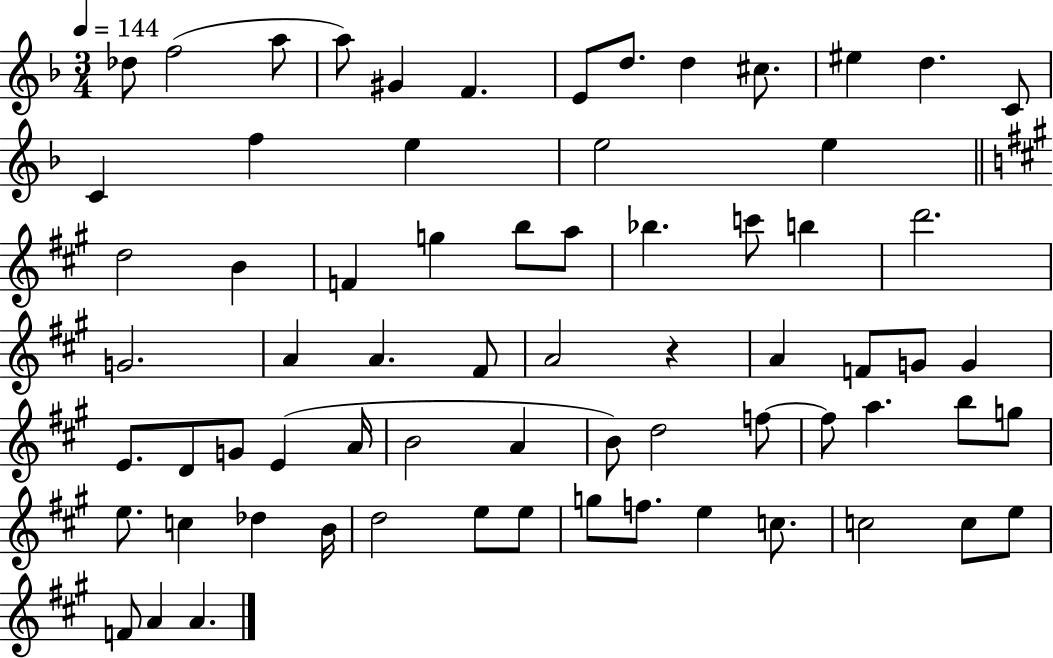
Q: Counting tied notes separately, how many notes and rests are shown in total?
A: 69